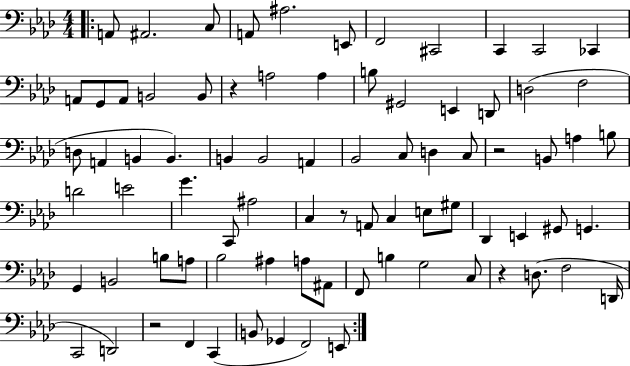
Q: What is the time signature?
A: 4/4